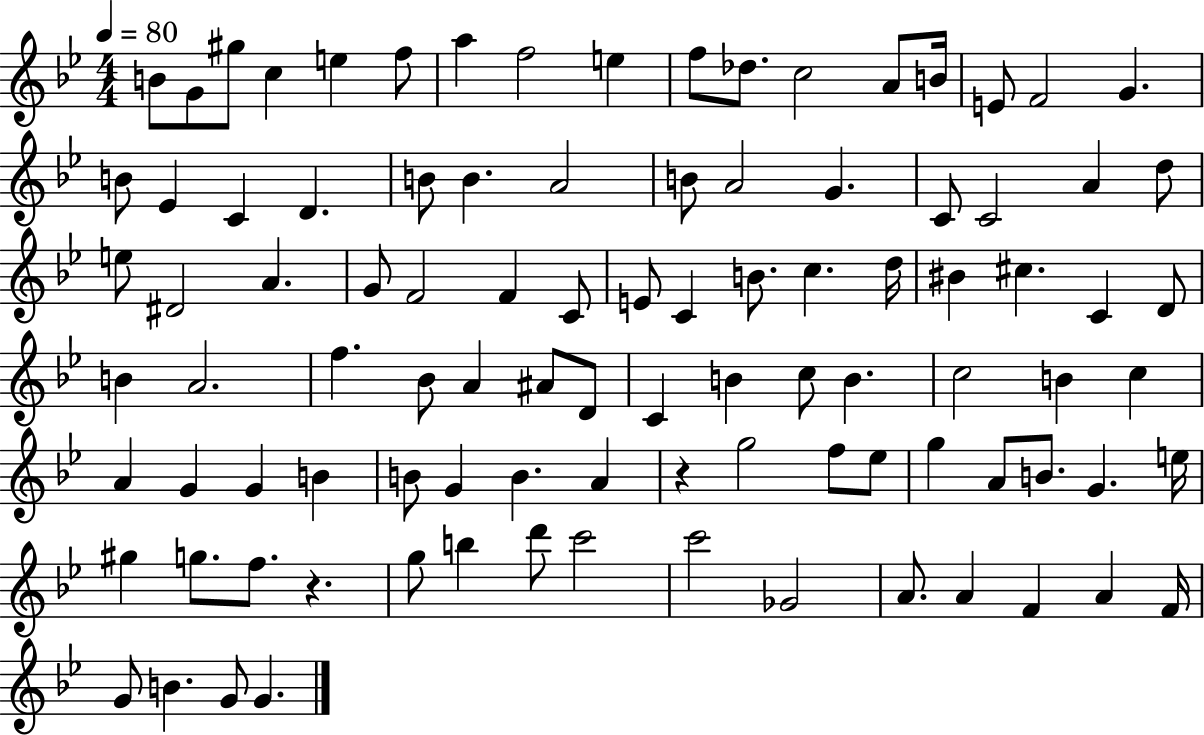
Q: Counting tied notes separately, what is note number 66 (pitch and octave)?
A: B4